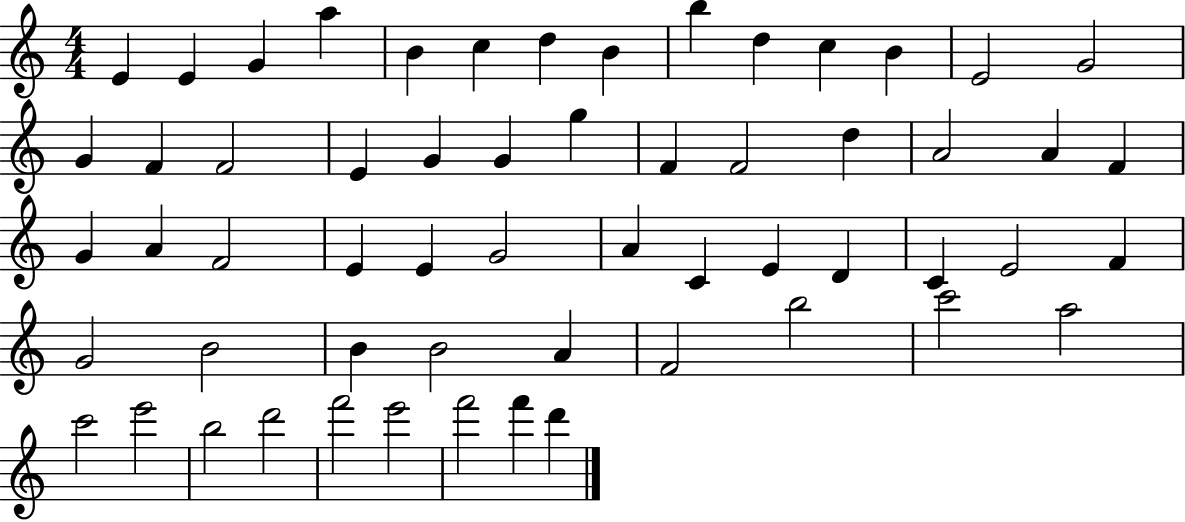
X:1
T:
M:4/4
L:1/8
K:C
E2 E2 G2 a2 | B2 c2 d2 B2 | b2 d2 c2 B2 | E4 G4 |
G2 F2 F4 | E2 G2 G2 g2 | F2 F4 d2 | A4 A2 F2 |
G2 A2 F4 | E2 E2 G4 | A2 C2 E2 D2 | C2 E4 F2 |
G4 B4 | B2 B4 A2 | F4 b4 | c'4 a4 |
c'4 e'4 | b4 d'4 | f'4 e'4 | f'4 f'2 d'2 |]